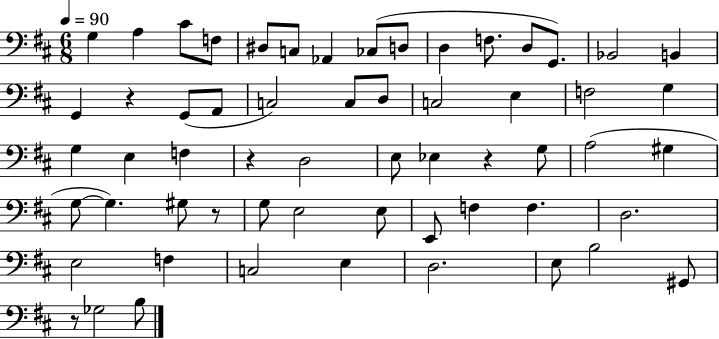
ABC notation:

X:1
T:
M:6/8
L:1/8
Q:1/4=90
K:D clef=bass
G,2 A,2 C =F, | ^D, =C, _A,,2 (_C, =D, | D,2 =F,3/2 D, G,,3/2) | _B,,4 =B,,2 |
G,,2 z2 (G,, A,, | =C,4) =C, D, | =C,4 E,2 | =F,4 G,2 |
G,2 E,2 =F,2 | z2 D,4 | E, _E,2 z2 G, | (A,4 ^G,2 |
G,- G,3) ^G, z | G, E,4 E, | E,, =F,2 =F,3 | D,6 |
E,4 =F,2 | =C,4 E,2 | D,6 | E, B,4 ^G,, |
z _G,4 B, |]